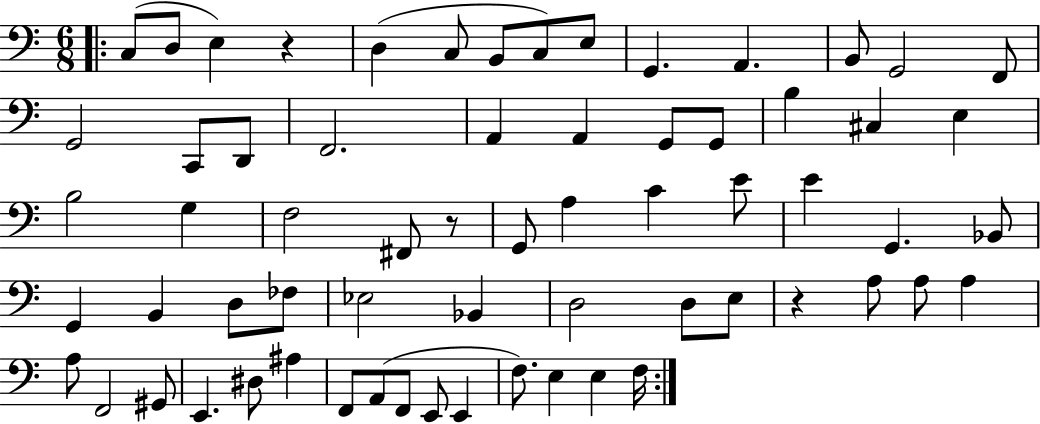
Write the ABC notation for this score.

X:1
T:
M:6/8
L:1/8
K:C clef=bass
|: (C, D, E,2) z2 | (D,2 C, B,, C,) E, | G,,3 A,,3 | B,, G,,4 F,, |
G,,4 C,, D,, | F,,6 | A,,2 A,,2 G,, G,, | B,2 ^C,2 E,2 |
B,4 G,2 | F,4 ^F,, z | G,, A,2 C2 E | E2 G,,3 _B,, |
G,,2 B,,2 D, _F, | _E,4 _B,,2 | D,4 D, E, | z2 A, A, A,2 |
A, F,,4 ^G,, | E,,3 ^D, ^A,2 | F,, (A,, F,, E,, E,,2 | F,3/2) E,2 E,2 F,/2 :|